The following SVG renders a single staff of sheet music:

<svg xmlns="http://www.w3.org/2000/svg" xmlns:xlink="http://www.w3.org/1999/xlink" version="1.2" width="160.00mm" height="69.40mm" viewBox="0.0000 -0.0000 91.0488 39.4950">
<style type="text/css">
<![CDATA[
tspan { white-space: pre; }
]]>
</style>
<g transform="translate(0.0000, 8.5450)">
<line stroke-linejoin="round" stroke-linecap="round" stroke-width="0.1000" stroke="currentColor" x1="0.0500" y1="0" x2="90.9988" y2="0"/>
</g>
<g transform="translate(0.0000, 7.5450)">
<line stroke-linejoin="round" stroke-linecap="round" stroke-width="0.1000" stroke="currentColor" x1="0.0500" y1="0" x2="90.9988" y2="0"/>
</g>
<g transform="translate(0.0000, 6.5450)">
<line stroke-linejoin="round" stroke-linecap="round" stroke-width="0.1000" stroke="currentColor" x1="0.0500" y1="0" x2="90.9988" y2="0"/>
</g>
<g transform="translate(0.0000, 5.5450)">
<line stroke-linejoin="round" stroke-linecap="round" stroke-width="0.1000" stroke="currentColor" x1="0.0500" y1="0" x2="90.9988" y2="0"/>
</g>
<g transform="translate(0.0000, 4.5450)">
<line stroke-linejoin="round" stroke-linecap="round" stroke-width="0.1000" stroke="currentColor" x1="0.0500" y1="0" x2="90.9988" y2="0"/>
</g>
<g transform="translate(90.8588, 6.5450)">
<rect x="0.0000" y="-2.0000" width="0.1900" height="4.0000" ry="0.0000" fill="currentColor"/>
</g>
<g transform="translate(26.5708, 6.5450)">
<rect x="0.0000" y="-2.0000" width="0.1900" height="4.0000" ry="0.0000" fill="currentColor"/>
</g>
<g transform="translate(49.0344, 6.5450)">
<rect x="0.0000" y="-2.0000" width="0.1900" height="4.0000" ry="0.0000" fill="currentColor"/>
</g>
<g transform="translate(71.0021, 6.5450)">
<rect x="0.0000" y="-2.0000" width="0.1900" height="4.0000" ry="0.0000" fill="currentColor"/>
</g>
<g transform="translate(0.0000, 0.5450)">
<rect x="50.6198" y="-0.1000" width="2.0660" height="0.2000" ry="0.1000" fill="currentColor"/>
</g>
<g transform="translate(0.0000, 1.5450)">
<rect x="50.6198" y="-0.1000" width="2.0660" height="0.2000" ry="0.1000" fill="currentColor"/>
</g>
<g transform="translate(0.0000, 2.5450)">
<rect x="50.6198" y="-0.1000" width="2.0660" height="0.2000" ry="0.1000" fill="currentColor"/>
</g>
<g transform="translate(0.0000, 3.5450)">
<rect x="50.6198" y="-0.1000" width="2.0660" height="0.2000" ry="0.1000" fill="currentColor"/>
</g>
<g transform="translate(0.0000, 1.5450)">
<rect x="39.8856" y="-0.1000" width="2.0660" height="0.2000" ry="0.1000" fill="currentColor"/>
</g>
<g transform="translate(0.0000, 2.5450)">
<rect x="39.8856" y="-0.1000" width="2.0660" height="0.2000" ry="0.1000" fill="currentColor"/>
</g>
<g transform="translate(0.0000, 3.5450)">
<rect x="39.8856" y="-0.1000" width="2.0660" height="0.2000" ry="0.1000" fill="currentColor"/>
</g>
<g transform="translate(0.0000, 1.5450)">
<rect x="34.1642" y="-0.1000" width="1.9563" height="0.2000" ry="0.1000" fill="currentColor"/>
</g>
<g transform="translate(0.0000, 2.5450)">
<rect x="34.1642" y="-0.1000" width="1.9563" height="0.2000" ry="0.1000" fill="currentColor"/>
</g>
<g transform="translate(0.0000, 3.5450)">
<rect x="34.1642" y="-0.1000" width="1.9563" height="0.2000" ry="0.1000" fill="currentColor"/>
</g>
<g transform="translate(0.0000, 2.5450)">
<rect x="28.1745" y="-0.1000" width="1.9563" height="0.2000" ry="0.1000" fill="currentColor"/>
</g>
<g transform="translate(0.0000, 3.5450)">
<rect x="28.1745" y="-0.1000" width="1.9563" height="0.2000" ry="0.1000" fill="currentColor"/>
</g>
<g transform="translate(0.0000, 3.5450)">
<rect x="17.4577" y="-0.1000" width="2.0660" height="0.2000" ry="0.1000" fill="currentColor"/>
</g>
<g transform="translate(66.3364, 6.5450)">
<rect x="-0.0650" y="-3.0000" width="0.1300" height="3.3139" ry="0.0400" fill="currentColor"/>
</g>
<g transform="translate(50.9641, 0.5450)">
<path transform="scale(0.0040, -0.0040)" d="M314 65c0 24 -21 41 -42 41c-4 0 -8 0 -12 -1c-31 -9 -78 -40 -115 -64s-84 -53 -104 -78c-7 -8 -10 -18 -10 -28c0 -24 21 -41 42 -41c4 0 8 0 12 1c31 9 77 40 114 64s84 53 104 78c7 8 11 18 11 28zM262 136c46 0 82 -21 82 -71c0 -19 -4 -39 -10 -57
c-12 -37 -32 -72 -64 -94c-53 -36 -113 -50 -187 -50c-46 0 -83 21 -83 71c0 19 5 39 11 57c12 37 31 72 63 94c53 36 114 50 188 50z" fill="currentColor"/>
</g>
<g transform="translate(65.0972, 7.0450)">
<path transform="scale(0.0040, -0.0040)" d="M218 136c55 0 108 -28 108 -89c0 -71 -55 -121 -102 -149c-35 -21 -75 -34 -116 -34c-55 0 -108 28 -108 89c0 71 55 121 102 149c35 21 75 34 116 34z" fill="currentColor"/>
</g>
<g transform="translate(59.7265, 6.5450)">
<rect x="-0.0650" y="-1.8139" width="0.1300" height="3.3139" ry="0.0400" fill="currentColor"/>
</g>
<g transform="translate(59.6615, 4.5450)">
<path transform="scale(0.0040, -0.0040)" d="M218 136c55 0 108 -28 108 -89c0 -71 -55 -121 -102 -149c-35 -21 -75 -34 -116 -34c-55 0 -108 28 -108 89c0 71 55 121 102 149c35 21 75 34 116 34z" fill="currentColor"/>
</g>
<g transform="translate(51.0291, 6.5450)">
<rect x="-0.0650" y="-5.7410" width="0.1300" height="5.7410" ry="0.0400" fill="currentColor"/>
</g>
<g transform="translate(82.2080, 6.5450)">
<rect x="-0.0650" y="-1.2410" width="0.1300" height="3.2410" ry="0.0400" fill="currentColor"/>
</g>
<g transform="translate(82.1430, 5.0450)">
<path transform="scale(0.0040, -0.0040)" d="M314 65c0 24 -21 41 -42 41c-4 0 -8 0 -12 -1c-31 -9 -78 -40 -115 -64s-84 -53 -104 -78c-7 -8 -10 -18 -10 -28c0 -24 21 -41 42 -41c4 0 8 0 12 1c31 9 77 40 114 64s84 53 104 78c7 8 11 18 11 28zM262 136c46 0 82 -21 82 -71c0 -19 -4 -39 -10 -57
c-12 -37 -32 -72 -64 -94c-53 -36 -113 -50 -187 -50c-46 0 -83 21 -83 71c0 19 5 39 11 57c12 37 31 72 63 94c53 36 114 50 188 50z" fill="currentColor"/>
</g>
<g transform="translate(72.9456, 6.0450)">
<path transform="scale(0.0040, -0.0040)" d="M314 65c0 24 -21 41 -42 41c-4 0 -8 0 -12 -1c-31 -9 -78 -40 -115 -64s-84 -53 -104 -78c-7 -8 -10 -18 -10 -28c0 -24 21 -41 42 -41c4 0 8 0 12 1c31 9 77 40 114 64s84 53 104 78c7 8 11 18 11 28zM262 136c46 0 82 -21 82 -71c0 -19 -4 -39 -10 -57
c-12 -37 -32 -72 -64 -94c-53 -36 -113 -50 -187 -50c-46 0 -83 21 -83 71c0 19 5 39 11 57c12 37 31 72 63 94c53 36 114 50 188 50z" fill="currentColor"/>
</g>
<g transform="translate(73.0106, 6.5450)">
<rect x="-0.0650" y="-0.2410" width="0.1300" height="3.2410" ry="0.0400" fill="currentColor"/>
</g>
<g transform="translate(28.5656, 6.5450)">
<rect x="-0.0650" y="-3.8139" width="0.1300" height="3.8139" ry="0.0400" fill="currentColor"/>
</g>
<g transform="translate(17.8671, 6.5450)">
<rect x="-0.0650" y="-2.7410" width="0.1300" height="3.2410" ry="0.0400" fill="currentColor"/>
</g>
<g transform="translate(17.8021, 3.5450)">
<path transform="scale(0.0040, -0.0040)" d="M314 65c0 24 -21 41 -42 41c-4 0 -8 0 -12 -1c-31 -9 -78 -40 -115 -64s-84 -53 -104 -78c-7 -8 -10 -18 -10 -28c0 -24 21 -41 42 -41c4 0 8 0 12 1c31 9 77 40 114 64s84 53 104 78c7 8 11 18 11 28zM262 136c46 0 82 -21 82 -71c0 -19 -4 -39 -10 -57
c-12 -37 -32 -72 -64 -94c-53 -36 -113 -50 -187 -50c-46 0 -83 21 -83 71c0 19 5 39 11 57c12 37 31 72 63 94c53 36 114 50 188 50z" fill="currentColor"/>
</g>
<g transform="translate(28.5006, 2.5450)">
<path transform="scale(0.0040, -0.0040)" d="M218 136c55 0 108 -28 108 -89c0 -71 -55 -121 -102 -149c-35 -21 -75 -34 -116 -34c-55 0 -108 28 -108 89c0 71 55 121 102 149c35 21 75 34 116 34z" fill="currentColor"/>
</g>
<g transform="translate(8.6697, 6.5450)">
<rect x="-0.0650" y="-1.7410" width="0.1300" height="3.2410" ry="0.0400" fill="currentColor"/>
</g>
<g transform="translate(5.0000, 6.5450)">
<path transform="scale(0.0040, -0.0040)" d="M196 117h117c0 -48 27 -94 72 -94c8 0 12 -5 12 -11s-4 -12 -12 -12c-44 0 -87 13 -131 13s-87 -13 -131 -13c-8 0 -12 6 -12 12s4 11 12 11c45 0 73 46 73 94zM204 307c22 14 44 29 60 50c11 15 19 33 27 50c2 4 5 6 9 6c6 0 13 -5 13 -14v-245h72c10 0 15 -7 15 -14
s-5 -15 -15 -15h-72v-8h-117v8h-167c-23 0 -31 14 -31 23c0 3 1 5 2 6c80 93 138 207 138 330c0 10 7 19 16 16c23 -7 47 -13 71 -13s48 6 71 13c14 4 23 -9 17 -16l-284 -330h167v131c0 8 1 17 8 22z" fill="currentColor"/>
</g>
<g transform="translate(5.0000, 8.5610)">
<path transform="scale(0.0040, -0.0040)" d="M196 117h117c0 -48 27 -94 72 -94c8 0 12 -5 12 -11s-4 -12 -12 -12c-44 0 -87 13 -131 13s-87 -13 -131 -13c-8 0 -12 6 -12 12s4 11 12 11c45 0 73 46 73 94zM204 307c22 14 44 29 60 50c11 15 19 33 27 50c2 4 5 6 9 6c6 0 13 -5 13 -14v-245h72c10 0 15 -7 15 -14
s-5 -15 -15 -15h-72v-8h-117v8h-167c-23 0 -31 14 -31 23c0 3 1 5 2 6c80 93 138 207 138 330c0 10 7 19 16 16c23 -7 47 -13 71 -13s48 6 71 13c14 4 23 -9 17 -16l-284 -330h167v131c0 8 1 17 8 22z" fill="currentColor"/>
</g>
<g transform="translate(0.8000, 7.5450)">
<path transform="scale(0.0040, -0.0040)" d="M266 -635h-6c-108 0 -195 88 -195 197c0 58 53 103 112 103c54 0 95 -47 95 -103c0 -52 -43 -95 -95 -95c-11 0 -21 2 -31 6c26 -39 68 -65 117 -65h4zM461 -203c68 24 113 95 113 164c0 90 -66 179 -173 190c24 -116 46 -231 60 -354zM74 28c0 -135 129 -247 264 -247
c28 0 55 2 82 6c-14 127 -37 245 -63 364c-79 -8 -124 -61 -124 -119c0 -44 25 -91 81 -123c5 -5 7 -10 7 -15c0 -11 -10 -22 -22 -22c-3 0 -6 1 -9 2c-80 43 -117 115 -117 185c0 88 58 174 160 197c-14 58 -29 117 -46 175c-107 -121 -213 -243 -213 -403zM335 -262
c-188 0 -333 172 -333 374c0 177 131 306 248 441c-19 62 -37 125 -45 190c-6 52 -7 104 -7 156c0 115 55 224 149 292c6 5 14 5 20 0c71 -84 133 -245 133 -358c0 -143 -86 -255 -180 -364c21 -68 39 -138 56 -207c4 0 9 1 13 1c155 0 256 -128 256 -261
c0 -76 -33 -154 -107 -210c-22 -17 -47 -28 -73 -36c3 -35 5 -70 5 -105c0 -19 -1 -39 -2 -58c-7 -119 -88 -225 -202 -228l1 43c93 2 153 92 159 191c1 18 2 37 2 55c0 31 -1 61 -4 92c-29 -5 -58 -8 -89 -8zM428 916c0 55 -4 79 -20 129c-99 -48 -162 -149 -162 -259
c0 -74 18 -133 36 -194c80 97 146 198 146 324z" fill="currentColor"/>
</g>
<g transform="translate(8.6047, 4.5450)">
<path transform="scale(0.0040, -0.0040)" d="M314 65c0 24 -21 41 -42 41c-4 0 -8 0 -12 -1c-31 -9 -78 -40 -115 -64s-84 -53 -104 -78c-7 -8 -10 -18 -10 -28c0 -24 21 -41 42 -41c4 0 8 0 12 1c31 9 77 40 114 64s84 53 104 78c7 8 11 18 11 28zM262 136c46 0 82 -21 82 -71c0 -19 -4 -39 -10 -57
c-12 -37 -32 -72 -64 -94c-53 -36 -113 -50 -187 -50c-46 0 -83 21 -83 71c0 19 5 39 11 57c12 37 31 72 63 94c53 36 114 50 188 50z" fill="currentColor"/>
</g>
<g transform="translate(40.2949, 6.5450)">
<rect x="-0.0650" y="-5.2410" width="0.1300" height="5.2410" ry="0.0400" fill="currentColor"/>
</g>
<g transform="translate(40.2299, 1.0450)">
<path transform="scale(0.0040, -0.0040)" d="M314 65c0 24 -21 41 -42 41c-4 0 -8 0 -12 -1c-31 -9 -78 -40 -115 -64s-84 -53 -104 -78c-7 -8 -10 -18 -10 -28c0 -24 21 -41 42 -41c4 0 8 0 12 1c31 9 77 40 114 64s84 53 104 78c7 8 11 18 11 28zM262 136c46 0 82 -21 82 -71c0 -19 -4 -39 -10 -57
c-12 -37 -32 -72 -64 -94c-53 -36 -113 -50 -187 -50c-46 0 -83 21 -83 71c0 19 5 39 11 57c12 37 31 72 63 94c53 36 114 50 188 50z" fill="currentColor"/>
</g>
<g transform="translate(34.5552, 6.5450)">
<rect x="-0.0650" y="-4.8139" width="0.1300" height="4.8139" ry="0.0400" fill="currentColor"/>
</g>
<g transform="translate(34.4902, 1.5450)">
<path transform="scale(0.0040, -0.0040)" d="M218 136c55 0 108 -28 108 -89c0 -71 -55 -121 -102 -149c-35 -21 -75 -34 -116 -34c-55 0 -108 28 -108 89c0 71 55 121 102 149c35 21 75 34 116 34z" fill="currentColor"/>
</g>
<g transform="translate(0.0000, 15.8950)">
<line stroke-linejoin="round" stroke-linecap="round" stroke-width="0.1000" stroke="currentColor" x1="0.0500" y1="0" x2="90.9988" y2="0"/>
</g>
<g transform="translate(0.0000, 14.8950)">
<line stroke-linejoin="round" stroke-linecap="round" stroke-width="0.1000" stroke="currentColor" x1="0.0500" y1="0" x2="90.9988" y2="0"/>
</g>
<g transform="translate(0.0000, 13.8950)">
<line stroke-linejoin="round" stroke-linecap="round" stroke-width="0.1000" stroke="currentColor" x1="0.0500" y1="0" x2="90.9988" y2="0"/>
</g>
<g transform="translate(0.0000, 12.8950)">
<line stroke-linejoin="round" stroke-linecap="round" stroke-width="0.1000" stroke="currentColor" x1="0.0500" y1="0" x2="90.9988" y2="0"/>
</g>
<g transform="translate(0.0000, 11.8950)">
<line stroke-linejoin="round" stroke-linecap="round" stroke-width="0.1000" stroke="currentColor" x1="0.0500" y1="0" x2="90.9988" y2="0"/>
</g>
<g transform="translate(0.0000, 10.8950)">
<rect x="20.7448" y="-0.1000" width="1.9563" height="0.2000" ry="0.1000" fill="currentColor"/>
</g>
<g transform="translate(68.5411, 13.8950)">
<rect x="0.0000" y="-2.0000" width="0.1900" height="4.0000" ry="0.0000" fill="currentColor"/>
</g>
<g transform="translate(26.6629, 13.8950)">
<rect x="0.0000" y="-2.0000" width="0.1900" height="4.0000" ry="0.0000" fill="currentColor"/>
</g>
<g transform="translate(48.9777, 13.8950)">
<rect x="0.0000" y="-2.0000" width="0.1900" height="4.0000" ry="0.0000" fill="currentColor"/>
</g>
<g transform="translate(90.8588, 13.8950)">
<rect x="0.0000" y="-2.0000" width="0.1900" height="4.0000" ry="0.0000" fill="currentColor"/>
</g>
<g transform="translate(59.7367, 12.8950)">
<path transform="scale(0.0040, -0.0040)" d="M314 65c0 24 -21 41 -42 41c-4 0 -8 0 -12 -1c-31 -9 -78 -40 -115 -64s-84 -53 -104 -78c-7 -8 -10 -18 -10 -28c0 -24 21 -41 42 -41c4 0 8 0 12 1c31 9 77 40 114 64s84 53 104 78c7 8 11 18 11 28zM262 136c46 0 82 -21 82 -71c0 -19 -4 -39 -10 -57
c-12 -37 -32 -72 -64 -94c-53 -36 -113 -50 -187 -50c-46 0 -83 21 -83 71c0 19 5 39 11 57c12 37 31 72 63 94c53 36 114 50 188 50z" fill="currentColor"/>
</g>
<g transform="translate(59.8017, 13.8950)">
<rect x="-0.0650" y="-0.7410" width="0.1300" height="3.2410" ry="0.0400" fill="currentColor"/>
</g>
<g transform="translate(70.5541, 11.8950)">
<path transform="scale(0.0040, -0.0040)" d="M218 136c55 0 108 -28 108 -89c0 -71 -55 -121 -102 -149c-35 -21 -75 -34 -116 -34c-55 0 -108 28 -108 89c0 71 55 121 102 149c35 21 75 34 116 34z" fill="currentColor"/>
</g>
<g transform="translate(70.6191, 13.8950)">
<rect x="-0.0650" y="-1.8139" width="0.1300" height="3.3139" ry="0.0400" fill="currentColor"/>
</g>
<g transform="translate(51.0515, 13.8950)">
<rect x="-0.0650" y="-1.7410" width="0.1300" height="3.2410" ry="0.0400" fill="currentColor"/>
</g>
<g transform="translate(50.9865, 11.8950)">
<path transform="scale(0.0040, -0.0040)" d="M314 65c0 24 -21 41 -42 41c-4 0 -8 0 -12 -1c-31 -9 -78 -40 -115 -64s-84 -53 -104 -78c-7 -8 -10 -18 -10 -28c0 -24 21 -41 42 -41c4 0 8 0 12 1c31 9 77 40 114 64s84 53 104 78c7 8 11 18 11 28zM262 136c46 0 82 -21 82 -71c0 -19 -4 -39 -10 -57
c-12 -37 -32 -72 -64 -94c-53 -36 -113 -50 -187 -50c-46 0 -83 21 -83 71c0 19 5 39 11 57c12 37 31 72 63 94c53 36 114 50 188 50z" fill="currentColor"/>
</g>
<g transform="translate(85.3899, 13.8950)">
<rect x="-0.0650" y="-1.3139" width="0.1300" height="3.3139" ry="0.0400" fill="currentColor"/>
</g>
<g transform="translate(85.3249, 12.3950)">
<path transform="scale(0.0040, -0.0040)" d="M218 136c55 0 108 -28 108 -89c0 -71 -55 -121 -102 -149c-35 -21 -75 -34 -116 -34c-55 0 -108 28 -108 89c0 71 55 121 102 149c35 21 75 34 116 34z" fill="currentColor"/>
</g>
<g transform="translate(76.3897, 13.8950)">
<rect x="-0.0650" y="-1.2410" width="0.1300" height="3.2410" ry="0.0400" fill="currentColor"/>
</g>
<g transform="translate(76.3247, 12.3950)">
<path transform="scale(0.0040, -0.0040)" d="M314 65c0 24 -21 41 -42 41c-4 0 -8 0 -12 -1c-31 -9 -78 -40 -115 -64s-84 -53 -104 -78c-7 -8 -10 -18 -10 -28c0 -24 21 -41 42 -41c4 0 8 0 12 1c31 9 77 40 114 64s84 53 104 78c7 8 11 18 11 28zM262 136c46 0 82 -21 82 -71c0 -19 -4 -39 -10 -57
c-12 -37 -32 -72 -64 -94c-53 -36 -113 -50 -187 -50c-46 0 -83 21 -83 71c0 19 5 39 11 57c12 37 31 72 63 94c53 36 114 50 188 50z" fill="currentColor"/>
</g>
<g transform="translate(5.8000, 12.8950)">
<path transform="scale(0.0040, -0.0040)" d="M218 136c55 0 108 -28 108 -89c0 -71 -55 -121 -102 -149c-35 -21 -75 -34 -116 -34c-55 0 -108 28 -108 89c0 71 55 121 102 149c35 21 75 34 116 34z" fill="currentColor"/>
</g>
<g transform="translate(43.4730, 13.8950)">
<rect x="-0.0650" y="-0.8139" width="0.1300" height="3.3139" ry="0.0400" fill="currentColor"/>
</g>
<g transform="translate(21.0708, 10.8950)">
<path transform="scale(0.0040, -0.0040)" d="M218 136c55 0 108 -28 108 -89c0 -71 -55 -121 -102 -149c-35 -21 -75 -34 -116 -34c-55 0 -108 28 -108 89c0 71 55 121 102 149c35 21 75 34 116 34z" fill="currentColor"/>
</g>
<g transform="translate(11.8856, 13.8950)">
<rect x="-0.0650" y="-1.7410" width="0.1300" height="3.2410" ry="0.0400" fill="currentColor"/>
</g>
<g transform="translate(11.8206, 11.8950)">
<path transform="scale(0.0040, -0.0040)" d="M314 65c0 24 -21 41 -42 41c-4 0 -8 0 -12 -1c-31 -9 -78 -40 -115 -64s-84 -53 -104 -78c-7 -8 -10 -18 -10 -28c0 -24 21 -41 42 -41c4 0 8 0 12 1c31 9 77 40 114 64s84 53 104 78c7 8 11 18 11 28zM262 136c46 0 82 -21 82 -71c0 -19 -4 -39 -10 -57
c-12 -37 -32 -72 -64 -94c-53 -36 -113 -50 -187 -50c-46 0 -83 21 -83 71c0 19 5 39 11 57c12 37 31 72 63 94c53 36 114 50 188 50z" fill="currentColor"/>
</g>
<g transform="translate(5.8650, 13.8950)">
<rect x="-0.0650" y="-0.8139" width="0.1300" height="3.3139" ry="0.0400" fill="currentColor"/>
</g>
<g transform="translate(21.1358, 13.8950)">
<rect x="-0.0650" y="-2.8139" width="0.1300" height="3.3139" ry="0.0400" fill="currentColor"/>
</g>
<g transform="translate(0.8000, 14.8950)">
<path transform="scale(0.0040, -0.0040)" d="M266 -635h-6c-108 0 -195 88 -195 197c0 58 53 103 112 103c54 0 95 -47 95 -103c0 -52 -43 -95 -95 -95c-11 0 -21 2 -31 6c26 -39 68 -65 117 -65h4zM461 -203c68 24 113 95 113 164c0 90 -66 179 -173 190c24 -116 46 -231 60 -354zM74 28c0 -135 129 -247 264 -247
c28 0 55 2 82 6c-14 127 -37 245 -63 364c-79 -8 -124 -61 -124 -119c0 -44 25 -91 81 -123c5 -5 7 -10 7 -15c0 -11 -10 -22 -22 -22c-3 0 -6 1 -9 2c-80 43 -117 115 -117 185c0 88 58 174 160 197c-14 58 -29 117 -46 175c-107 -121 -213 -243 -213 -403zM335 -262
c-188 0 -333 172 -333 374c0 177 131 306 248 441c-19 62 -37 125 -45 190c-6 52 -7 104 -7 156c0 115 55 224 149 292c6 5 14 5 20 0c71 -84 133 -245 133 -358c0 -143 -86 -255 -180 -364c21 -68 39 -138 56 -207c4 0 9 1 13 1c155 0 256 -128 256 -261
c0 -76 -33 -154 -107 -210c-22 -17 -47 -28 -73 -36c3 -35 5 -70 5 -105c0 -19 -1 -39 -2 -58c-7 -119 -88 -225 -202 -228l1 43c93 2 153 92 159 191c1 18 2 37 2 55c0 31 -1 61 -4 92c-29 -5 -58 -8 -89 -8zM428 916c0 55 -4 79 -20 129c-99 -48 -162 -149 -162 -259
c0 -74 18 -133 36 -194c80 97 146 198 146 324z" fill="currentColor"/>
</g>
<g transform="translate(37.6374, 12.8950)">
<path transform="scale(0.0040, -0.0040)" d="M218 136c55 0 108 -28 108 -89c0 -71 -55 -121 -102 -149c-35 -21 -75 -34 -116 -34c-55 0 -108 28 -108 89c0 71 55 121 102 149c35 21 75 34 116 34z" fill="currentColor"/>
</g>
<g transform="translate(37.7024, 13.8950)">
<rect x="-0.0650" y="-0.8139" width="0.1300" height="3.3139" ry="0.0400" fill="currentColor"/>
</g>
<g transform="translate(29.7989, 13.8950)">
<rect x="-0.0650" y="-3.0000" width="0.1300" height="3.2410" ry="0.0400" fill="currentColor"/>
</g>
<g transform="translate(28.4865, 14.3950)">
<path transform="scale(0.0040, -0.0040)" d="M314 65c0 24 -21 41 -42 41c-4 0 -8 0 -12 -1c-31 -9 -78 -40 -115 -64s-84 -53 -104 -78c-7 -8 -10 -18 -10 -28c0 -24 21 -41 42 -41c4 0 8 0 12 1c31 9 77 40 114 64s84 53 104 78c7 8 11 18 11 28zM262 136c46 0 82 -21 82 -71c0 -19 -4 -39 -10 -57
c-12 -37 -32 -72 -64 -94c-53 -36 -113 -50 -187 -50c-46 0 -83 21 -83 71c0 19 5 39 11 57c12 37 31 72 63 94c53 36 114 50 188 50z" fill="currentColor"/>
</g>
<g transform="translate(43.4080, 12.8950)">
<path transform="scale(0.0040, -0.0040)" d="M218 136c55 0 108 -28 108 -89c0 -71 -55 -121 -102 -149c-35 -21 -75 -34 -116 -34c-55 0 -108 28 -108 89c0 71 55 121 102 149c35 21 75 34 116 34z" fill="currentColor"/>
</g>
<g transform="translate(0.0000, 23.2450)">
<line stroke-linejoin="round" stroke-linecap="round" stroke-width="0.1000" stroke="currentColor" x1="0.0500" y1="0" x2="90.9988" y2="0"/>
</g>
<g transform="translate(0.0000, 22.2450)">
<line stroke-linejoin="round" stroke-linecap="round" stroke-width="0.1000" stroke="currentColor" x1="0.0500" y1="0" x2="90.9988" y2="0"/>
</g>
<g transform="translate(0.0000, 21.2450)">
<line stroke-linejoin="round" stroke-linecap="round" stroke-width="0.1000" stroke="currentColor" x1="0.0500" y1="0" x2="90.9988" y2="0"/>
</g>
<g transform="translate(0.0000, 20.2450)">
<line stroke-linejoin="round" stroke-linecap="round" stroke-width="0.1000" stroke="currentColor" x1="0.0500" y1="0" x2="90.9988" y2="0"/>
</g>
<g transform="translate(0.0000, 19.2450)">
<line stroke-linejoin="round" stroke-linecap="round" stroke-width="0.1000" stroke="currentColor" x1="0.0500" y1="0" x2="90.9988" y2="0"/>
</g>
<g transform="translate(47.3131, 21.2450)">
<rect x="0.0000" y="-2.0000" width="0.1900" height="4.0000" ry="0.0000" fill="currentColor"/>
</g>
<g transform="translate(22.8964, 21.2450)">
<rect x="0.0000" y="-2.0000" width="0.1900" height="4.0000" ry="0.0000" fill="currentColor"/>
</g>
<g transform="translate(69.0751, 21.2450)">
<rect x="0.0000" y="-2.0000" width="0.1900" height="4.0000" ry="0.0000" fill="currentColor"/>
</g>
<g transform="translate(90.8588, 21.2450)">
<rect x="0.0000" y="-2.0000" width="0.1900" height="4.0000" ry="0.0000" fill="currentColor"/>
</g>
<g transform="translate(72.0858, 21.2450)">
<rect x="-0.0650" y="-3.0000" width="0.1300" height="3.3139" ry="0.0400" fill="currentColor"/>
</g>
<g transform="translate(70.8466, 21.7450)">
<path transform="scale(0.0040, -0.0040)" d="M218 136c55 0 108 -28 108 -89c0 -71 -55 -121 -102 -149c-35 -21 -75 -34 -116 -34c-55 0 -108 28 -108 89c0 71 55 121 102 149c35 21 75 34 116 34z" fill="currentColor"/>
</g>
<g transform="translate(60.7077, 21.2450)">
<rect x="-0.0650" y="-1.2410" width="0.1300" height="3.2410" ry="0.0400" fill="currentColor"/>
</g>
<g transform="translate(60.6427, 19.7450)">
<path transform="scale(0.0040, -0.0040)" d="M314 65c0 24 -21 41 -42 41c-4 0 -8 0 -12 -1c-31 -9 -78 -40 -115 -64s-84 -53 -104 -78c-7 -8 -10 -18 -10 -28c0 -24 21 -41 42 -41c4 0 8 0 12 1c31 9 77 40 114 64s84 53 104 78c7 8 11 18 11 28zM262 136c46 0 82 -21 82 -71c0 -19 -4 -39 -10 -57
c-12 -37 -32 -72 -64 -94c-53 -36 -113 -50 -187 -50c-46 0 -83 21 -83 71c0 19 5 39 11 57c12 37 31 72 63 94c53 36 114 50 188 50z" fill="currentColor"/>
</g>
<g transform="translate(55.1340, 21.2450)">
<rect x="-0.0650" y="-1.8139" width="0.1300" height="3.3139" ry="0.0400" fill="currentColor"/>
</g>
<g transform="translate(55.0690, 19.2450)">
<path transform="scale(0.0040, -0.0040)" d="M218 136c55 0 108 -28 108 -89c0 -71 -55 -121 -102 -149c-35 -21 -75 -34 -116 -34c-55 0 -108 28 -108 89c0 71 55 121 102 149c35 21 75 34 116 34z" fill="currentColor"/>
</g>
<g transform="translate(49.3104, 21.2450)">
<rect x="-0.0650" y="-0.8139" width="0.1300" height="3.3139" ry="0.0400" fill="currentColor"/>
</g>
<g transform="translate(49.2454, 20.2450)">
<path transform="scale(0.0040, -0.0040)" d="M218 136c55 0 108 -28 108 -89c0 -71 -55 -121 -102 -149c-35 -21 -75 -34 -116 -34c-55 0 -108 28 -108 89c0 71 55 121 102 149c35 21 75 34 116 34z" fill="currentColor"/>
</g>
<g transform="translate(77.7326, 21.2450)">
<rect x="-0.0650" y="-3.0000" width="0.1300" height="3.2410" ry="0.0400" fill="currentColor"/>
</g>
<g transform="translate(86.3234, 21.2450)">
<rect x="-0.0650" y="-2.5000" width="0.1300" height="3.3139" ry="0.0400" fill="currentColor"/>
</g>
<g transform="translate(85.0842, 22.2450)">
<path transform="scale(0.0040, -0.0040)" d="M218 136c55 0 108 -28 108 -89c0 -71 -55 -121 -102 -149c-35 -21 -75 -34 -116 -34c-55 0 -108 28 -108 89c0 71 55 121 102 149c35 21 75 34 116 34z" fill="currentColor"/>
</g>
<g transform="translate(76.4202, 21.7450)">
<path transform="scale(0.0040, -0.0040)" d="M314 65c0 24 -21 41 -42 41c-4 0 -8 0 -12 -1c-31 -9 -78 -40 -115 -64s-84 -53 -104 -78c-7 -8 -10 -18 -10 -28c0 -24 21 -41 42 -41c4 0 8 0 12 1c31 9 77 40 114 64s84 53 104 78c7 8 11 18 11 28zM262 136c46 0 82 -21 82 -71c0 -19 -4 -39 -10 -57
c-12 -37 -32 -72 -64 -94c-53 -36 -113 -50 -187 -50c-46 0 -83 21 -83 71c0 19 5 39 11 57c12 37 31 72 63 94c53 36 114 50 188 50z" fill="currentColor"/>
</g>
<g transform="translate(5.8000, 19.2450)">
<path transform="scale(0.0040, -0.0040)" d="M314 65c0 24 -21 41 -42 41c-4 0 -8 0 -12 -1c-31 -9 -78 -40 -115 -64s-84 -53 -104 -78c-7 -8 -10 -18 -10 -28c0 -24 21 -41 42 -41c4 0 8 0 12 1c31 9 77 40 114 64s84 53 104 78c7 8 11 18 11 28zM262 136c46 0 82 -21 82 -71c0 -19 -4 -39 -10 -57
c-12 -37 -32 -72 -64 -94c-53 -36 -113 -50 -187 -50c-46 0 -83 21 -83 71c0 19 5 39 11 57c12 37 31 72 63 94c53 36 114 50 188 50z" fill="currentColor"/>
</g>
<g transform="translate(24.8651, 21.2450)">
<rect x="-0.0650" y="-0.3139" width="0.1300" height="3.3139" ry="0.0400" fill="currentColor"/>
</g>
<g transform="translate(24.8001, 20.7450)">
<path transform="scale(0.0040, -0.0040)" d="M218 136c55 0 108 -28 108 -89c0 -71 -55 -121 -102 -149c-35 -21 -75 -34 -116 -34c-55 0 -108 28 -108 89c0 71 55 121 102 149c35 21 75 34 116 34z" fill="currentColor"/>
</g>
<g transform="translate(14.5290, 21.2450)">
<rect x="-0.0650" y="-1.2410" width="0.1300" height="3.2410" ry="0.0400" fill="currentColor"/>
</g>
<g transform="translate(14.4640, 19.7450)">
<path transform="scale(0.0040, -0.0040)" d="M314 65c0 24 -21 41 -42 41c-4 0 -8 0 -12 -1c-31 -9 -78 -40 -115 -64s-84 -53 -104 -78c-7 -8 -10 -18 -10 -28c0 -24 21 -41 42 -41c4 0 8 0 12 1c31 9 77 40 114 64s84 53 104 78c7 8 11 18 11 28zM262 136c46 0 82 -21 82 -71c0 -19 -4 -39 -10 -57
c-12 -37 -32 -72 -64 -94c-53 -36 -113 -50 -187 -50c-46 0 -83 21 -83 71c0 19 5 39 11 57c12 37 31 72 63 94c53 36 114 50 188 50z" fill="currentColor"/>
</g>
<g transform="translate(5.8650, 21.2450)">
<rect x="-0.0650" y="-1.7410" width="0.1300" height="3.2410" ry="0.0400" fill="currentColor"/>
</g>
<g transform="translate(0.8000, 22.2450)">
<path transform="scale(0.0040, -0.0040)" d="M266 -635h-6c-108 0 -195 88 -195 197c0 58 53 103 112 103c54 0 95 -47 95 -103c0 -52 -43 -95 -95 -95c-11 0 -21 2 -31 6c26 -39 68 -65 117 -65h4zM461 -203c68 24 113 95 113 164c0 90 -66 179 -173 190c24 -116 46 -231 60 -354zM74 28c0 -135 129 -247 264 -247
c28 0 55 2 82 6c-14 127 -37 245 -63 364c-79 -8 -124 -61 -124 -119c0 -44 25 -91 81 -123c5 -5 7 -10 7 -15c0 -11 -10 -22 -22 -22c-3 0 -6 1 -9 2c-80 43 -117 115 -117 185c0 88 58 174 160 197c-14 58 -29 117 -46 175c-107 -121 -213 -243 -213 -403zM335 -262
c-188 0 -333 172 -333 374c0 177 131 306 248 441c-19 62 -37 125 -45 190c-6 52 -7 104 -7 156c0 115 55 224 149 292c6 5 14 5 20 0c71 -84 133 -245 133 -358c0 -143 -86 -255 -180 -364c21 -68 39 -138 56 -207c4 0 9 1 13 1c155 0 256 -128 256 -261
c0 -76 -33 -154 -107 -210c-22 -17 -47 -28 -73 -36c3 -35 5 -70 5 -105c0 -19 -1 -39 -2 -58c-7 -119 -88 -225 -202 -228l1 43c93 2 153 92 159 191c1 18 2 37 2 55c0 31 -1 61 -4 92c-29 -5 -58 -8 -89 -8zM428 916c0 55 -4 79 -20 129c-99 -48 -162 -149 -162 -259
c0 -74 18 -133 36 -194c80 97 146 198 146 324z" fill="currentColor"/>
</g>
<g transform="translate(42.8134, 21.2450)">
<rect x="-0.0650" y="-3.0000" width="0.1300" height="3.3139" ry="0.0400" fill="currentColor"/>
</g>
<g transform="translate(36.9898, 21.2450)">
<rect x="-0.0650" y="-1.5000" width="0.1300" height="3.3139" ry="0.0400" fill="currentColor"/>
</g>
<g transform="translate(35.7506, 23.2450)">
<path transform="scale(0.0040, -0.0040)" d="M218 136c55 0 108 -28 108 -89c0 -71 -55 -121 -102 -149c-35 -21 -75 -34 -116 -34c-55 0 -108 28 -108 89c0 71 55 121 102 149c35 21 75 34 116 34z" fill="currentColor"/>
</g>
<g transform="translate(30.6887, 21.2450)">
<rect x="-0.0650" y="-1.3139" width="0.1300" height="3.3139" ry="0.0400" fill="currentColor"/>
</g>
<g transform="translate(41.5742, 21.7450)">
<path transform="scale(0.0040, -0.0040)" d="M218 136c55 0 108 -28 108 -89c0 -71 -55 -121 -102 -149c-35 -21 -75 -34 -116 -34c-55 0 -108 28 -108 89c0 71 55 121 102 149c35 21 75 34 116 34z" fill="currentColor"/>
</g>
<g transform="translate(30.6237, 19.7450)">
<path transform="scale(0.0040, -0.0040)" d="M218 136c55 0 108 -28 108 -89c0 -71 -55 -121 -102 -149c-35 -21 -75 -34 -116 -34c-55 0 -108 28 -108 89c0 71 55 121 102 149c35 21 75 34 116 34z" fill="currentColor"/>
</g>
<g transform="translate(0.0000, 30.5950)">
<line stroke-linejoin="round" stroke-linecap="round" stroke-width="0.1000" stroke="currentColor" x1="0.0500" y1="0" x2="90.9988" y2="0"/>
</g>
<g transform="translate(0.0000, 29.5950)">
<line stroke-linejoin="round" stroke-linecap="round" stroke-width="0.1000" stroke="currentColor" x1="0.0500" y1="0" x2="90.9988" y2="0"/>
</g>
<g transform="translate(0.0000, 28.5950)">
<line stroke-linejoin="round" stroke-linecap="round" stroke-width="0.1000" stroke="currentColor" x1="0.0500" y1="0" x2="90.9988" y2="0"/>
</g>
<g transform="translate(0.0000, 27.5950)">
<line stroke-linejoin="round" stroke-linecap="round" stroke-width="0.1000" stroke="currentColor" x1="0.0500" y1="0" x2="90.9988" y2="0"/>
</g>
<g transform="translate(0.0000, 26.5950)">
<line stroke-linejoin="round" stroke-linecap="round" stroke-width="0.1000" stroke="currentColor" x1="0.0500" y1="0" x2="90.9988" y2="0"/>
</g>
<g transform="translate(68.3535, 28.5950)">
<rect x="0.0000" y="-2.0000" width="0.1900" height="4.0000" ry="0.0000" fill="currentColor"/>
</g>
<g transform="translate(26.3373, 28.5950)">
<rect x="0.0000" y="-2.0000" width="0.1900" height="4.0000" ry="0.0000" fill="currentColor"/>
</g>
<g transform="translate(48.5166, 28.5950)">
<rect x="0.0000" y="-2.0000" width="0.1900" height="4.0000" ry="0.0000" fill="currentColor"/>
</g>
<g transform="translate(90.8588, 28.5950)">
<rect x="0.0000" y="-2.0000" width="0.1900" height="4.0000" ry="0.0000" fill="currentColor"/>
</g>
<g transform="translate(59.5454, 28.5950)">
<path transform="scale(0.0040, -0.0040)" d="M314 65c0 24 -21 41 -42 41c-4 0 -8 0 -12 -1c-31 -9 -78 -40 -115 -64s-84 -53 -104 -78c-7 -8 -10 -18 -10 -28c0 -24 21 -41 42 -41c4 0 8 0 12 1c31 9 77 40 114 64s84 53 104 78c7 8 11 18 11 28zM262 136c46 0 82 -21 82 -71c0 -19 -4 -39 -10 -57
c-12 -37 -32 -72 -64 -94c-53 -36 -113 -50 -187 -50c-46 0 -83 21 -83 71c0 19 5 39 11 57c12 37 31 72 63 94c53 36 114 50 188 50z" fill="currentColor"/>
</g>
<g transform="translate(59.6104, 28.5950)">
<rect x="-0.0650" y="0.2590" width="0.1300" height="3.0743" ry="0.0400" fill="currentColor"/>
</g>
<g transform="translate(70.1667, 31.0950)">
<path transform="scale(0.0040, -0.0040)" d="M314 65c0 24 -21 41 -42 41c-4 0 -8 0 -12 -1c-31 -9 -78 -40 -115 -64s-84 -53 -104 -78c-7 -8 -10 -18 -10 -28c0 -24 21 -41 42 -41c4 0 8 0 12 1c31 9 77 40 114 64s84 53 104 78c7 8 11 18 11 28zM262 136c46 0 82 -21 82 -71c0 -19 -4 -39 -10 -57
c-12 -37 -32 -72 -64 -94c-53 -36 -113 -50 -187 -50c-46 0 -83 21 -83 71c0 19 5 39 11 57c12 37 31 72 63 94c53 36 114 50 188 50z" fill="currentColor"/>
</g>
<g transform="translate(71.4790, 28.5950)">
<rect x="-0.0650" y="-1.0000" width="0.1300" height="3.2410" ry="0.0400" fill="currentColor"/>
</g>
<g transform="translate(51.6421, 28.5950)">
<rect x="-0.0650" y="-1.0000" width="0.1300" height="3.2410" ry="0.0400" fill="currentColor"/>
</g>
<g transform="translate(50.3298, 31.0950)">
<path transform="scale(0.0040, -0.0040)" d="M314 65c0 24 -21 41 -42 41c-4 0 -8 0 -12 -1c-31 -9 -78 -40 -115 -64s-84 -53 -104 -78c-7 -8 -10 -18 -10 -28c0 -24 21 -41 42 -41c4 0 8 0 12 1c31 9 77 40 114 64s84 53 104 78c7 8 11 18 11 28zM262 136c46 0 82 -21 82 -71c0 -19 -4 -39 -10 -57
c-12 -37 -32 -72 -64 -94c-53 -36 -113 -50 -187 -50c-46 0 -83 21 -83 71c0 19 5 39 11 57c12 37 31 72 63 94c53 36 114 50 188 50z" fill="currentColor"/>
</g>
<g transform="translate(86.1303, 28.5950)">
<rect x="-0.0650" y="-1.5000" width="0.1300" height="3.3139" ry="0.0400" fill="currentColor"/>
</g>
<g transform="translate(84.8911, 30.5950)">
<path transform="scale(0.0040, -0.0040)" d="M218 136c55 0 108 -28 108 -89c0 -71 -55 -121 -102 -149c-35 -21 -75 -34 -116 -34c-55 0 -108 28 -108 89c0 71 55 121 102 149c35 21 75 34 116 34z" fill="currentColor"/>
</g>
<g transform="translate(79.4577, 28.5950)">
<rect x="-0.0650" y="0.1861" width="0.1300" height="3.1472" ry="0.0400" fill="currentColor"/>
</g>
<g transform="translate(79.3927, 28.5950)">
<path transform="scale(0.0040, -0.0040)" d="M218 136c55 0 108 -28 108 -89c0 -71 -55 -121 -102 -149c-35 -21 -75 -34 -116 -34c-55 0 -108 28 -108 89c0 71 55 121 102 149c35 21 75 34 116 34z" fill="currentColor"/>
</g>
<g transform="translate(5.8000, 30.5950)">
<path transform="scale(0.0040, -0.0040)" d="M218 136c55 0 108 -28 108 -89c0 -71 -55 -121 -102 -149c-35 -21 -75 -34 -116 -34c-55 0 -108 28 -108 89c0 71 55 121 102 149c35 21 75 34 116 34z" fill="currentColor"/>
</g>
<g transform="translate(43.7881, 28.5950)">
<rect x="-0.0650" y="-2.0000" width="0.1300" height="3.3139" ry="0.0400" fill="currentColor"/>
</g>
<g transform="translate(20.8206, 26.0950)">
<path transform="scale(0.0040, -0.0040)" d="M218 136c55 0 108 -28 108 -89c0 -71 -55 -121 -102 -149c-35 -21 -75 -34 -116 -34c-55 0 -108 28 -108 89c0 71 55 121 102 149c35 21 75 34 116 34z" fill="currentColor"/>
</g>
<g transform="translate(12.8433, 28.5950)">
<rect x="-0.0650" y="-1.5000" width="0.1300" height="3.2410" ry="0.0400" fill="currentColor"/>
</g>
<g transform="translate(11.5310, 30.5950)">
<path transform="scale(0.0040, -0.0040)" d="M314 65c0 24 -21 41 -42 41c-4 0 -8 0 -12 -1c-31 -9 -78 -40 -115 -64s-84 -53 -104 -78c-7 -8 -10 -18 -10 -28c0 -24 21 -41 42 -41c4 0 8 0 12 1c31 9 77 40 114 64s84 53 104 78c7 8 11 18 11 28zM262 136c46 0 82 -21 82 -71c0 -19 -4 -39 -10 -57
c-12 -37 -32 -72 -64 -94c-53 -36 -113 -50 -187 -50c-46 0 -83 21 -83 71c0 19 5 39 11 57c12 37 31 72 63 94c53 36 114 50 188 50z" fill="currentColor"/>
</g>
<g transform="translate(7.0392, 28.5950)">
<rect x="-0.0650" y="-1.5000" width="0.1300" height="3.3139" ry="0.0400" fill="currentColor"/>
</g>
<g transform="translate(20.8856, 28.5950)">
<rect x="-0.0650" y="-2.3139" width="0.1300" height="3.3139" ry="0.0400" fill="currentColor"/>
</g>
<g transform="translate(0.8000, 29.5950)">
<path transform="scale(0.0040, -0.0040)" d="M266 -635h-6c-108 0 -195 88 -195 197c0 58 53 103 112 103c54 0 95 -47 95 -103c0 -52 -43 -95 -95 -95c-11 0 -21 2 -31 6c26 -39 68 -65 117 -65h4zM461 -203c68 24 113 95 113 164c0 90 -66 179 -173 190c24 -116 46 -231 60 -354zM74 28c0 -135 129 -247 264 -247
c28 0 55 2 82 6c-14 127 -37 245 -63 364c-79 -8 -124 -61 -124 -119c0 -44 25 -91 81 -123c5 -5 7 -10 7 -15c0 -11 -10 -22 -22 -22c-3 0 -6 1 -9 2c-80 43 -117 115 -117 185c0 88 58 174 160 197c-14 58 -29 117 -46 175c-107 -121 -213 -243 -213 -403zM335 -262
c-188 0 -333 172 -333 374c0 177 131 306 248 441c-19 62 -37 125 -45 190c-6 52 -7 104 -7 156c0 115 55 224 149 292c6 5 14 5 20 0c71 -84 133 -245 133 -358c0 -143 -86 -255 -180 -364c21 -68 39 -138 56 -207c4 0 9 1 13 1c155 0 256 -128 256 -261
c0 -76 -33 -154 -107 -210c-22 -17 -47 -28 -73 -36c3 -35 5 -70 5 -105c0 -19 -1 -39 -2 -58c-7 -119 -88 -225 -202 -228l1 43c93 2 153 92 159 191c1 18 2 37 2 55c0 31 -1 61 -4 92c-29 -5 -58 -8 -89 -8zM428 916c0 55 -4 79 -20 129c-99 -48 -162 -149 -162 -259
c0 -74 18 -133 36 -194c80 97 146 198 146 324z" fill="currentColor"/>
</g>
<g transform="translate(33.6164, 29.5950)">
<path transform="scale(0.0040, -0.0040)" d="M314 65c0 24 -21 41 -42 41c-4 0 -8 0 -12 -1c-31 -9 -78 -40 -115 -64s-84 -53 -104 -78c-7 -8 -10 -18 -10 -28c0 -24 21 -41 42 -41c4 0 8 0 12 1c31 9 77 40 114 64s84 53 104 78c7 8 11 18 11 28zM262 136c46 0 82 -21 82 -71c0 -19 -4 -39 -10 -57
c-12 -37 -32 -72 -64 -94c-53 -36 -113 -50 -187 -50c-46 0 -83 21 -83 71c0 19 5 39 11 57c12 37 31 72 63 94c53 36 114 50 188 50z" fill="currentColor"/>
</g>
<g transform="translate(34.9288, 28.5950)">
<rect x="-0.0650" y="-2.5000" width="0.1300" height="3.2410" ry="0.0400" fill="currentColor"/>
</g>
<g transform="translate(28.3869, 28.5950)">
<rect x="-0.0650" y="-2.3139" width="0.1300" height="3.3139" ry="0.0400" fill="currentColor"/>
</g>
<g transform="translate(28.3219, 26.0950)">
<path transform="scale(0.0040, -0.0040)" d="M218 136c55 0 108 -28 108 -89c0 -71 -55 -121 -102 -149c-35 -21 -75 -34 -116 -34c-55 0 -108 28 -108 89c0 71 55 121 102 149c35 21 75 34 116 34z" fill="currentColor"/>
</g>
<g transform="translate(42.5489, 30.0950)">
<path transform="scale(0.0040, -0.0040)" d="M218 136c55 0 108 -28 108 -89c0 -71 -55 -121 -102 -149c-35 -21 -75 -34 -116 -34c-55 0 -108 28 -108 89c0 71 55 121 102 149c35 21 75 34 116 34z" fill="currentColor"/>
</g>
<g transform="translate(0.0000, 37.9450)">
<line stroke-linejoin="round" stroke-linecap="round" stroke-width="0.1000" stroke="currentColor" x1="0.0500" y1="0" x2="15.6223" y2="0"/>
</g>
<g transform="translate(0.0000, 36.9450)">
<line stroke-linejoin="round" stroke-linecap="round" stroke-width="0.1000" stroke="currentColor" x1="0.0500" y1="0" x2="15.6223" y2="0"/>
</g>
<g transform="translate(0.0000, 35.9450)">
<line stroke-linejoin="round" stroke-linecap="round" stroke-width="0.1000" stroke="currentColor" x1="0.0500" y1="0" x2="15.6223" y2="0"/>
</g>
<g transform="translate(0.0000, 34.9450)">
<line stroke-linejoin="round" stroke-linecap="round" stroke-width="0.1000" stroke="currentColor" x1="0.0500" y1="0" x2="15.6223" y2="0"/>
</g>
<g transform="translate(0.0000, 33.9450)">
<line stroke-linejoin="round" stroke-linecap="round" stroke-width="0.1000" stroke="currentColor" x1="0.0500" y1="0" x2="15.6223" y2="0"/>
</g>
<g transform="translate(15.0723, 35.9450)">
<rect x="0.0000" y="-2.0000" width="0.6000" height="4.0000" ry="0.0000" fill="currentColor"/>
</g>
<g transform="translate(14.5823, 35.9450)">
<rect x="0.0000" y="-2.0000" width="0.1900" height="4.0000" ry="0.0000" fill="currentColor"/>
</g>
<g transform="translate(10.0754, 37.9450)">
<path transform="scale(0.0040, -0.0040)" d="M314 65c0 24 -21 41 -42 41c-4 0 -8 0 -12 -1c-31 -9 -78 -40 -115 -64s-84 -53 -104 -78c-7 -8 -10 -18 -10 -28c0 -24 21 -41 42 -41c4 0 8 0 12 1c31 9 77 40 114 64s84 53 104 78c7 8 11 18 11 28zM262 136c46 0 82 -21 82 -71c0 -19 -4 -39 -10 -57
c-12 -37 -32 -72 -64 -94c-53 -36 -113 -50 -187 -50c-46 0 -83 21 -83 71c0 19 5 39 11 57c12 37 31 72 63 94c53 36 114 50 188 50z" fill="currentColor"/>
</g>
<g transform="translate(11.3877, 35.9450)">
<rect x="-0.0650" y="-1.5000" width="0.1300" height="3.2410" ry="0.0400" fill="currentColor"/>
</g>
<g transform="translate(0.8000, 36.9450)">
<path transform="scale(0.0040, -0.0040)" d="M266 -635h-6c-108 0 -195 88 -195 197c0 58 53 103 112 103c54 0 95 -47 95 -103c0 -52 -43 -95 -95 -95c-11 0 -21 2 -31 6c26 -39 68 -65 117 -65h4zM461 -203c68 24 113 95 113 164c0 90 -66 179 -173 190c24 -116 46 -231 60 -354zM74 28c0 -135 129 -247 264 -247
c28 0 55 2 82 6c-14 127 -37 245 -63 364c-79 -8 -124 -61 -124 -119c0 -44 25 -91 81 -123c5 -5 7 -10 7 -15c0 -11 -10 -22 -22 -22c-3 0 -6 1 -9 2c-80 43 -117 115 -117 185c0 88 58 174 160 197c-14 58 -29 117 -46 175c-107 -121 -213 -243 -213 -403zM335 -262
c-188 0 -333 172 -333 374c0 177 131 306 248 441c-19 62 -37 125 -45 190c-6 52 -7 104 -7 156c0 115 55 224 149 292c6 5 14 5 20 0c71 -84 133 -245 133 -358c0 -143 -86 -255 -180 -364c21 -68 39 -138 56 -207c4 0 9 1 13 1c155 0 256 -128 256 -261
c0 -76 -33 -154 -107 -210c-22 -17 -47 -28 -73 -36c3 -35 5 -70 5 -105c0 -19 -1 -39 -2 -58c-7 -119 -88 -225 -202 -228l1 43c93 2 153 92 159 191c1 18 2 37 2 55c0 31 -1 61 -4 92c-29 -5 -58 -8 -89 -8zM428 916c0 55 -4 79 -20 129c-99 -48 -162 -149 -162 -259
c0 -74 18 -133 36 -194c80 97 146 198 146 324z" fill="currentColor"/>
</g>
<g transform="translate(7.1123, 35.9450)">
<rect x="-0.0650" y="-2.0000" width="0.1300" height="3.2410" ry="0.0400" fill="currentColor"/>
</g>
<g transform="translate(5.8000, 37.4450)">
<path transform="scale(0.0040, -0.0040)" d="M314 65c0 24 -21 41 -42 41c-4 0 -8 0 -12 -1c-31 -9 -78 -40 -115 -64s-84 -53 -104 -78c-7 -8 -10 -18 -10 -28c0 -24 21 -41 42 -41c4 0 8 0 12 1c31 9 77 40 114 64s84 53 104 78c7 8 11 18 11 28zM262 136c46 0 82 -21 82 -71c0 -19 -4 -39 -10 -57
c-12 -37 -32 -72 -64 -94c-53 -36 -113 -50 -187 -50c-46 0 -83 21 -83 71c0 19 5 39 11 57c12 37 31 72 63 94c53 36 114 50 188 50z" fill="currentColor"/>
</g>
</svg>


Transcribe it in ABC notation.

X:1
T:
M:4/4
L:1/8
K:C
f4 a4 | c'2 e'2 f'4 | g'4 f2 A2 | c4 e4 |
d2 f4 a2 | A4 d2 d2 | f4 d4 | f2 e4 e2 |
f4 e4 | c2 e2 E2 A2 | d2 f2 e4 | A2 A4 G2 |
E2 E4 g2 | g2 G4 F2 | D4 B4 | D4 B2 E2 |
F4 E4 |]